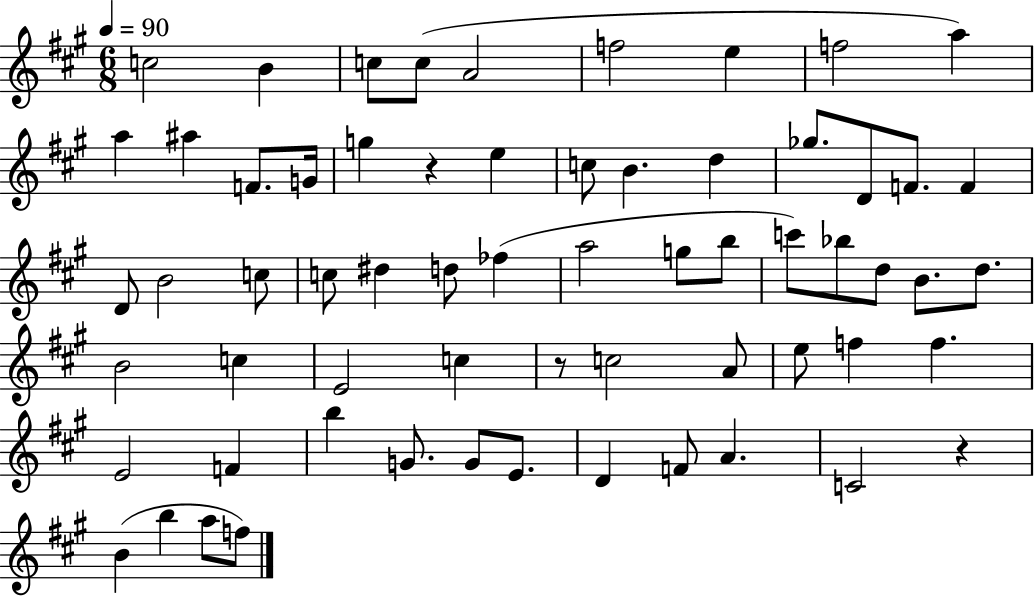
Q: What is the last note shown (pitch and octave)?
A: F5